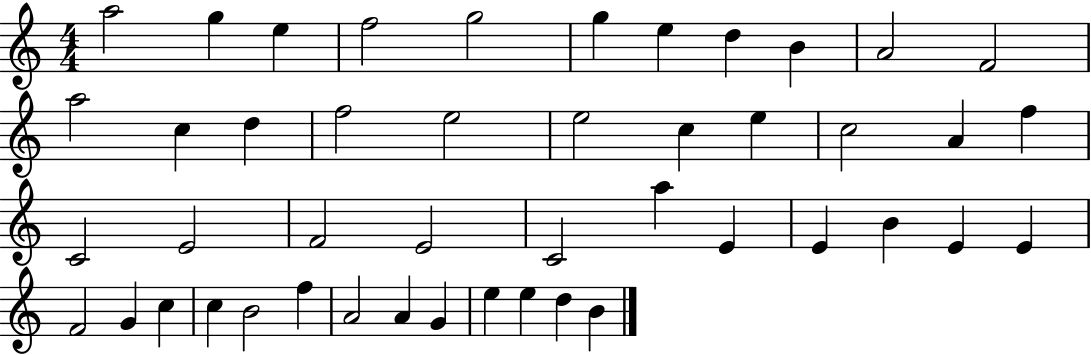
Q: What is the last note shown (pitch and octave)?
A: B4